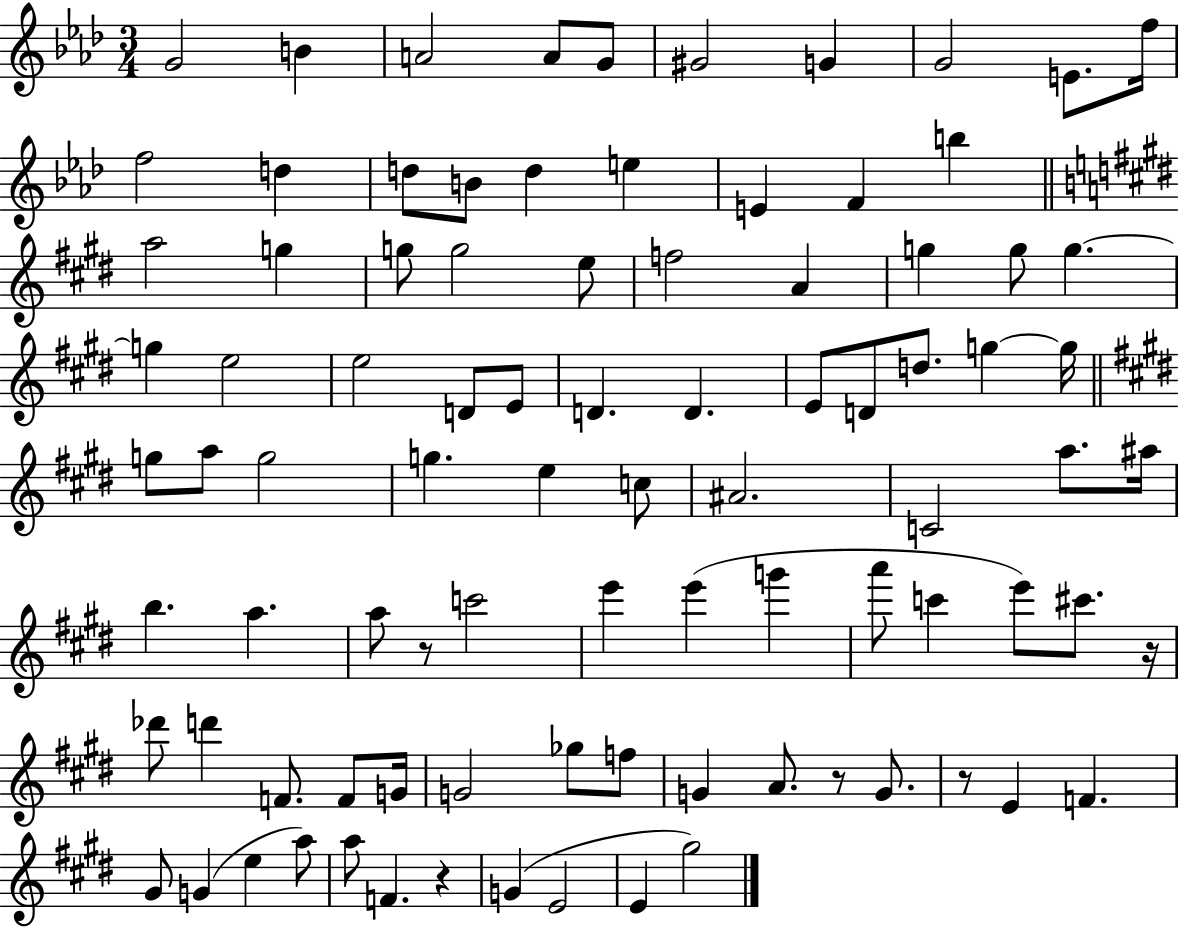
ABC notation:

X:1
T:
M:3/4
L:1/8
K:Ab
G4 =B2 | =A4 =A G | ^G4 =G2 | G4 =E3/2 f/2 |
f4 =d2 | =d =B =d2 =e2 | =E2 F2 =b2 ||
K:E
a4 =g2 | =g =g4 e | =f4 A2 | =g2 =g =g3- |
=g2 e4 | e4 =D E | =D3 =D3 | E =D =d3/2 =g2- =g/2 ||
K:E
=g a =g4 | =g3 e2 =c | ^A6 | =C4 a3/2 ^a/2 |
b3 a3 | a z =c'4 | e'2 (e'2 =g'2 | a' =c'2 e') ^c'3/2 z/2 |
_d' =d'2 =F3/2 =F =G/2 | =G4 _g =f | =G2 A3/2 z =G3/2 | z E2 =F3 |
G (=G2 e2 a) | a =F3 z2 | (=G2 E4 | E2 g4) |]